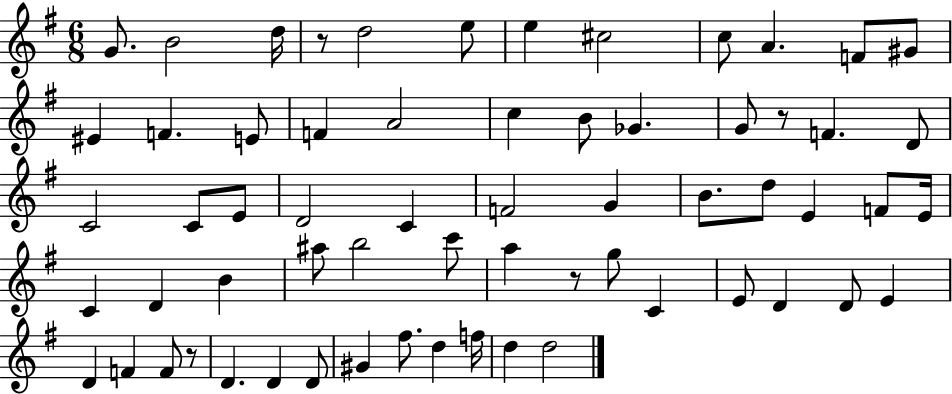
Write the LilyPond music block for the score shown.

{
  \clef treble
  \numericTimeSignature
  \time 6/8
  \key g \major
  g'8. b'2 d''16 | r8 d''2 e''8 | e''4 cis''2 | c''8 a'4. f'8 gis'8 | \break eis'4 f'4. e'8 | f'4 a'2 | c''4 b'8 ges'4. | g'8 r8 f'4. d'8 | \break c'2 c'8 e'8 | d'2 c'4 | f'2 g'4 | b'8. d''8 e'4 f'8 e'16 | \break c'4 d'4 b'4 | ais''8 b''2 c'''8 | a''4 r8 g''8 c'4 | e'8 d'4 d'8 e'4 | \break d'4 f'4 f'8 r8 | d'4. d'4 d'8 | gis'4 fis''8. d''4 f''16 | d''4 d''2 | \break \bar "|."
}